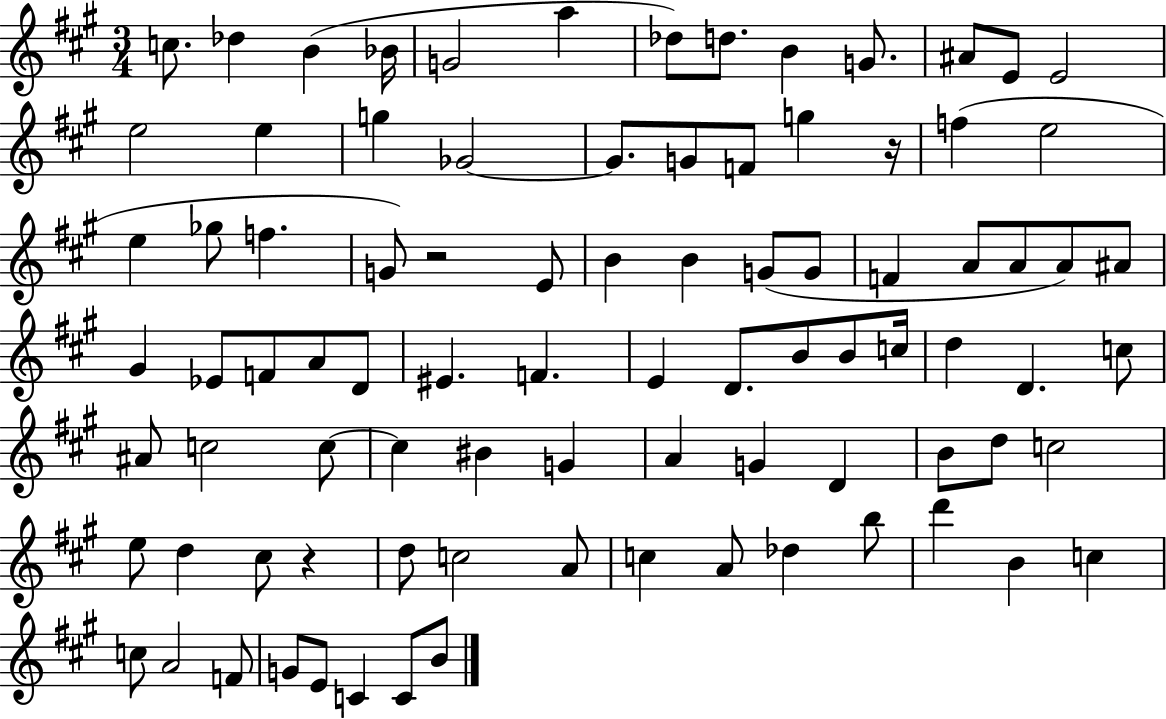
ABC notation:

X:1
T:
M:3/4
L:1/8
K:A
=c3/2 _d2 (B2 _B/2 | =G4 a2 | _d) =d3/2 B2 =G3/2 | ^A E E4 |
e4 e2 | =g2 _G4- | _G3/2 =G =F =g2 z/2 | (=f2 e4 |
e2 _g =f3 | =G) z4 E | B2 B2 (=G =G | =F2 A A A) ^A |
G2 _E =F A D | ^E3 =F3 | E2 D3/2 B B =c/2 | d2 D3 =c |
^A =c4 =c- | =c2 ^B2 =G2 | A2 =G2 D2 | B d =c4 |
e d2 c z2 | d =c4 A | =c2 A _d2 b | d'2 B2 =c2 |
=c A4 =F | =G E =C2 =C B |]